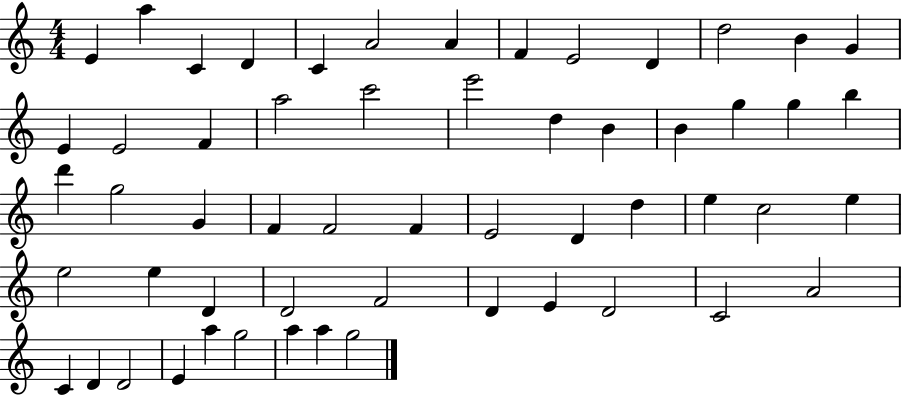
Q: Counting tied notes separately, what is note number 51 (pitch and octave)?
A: E4